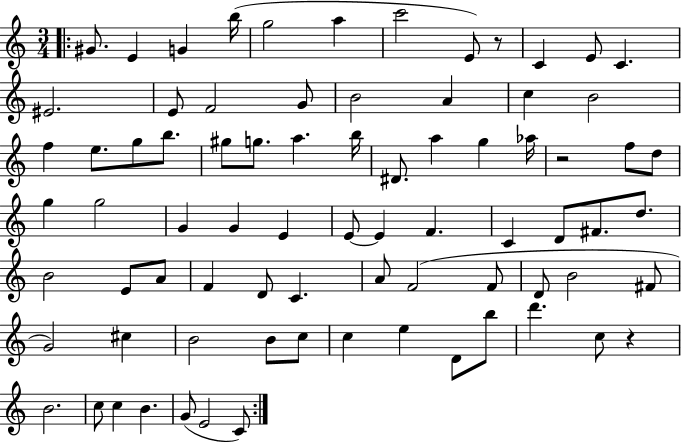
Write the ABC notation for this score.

X:1
T:
M:3/4
L:1/8
K:C
|: ^G3/2 E2 =G2 (b/2 | g4 a2 | c'4 E) z | C2 E C3 |
^E6 | E F4 G | B4 A2 | c2 B4 |
f2 e3/2 g b3/2 | ^g =g3/2 a3 b/2 | ^D3/2 a2 g2 _a/2 | z4 f d |
g2 g4 | G2 G2 E2 | E- E2 F3 | C2 D ^F3/2 d3/2 |
B4 E A | F2 D C3 | A (F4 F | D B4 ^F |
G4) ^c2 | B4 B c | c2 e2 D b | d'3 c z2 |
B6 | c c2 B3 | (G E4 C) :|